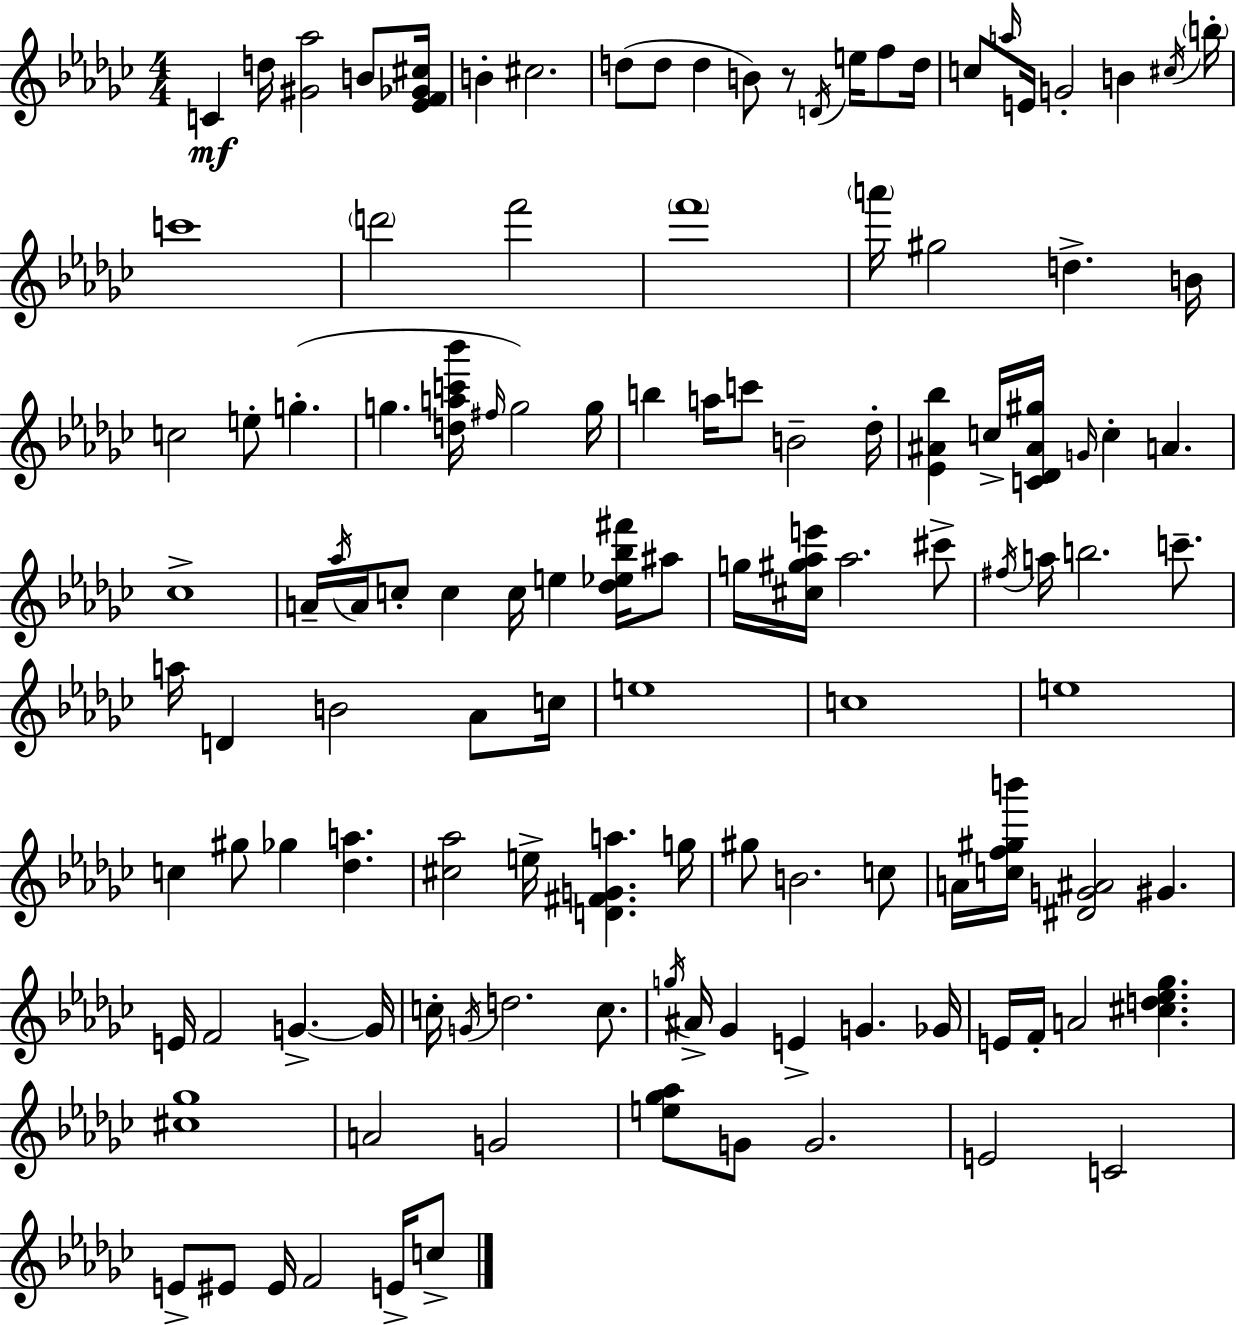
{
  \clef treble
  \numericTimeSignature
  \time 4/4
  \key ees \minor
  c'4\mf d''16 <gis' aes''>2 b'8 <ees' f' ges' cis''>16 | b'4-. cis''2. | d''8( d''8 d''4 b'8) r8 \acciaccatura { d'16 } e''16 f''8 d''16 | c''8 \grace { a''16 } e'16 g'2-. b'4 \acciaccatura { cis''16 } \parenthesize b''16-. | \break c'''1 | \parenthesize d'''2 f'''2 | \parenthesize f'''1 | \parenthesize a'''16 gis''2 d''4.-> b'16 | \break c''2 e''8-. g''4.-.( | g''4. <d'' a'' c''' bes'''>16 \grace { fis''16 }) g''2 g''16 | b''4 a''16 c'''8 b'2-- des''16-. | <ees' ais' bes''>4 c''16-> <c' des' ais' gis''>16 \grace { g'16 } c''4-. a'4. | \break ces''1-> | a'16-- \acciaccatura { aes''16 } a'16 c''8-. c''4 c''16 e''4 <des'' ees'' bes'' fis'''>16 ais''8 | g''16 <cis'' gis'' aes'' e'''>16 aes''2. cis'''8-> | \acciaccatura { fis''16 } a''16 b''2. c'''8.-- | \break a''16 d'4 b'2 aes'8 c''16 | e''1 | c''1 | e''1 | \break c''4 gis''8 ges''4 <des'' a''>4. | <cis'' aes''>2 e''16-> <d' fis' g' a''>4. g''16 | gis''8 b'2. c''8 | a'16 <c'' f'' gis'' b'''>16 <dis' g' ais'>2 gis'4. | \break e'16 f'2 g'4.->~ g'16 | c''16-. \acciaccatura { g'16 } d''2. c''8. | \acciaccatura { g''16 } ais'16-> ges'4 e'4-> g'4. ges'16 | e'16 f'16-. a'2 <cis'' d'' ees'' ges''>4. | \break <cis'' ges''>1 | a'2 g'2 | <e'' ges'' aes''>8 g'8 g'2. | e'2 c'2 | \break e'8-> eis'8 eis'16 f'2 e'16-> c''8-> | \bar "|."
}